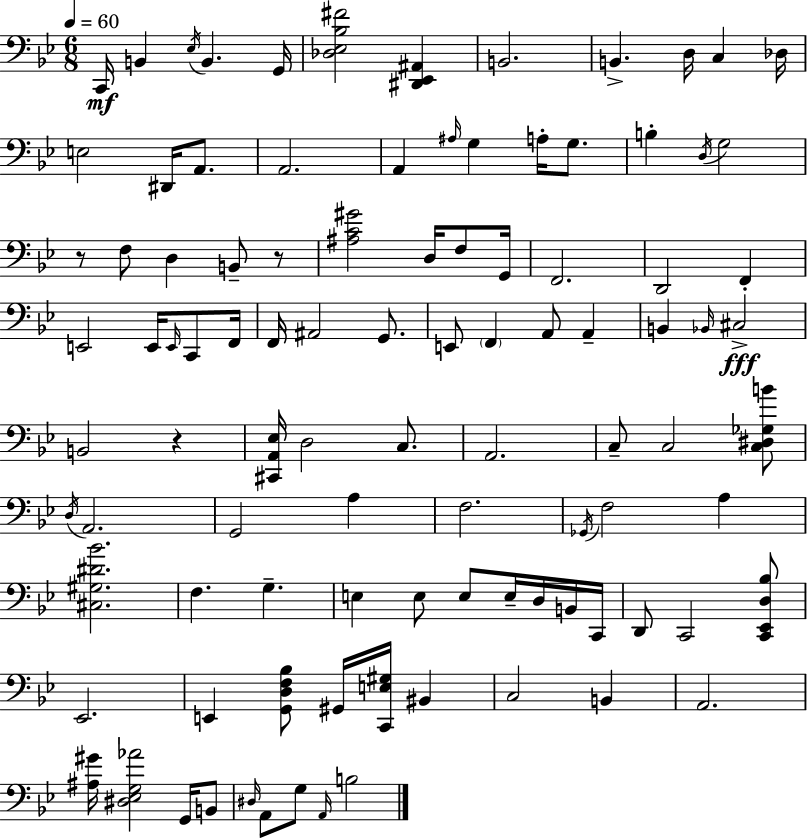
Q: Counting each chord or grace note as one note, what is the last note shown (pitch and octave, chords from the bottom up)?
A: B3